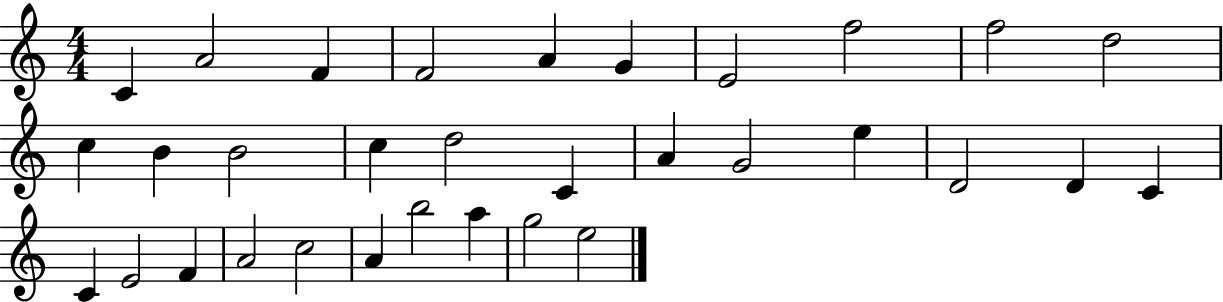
C4/q A4/h F4/q F4/h A4/q G4/q E4/h F5/h F5/h D5/h C5/q B4/q B4/h C5/q D5/h C4/q A4/q G4/h E5/q D4/h D4/q C4/q C4/q E4/h F4/q A4/h C5/h A4/q B5/h A5/q G5/h E5/h